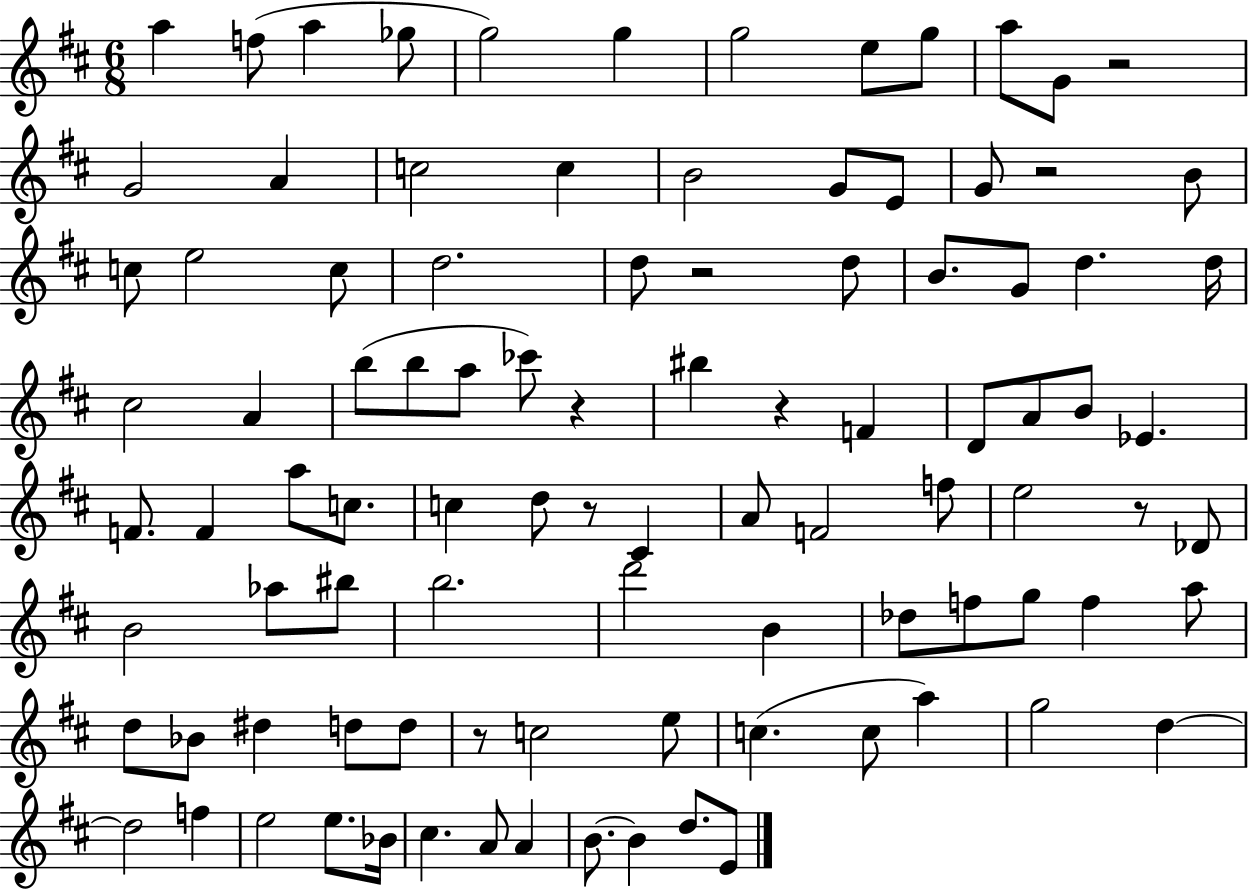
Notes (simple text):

A5/q F5/e A5/q Gb5/e G5/h G5/q G5/h E5/e G5/e A5/e G4/e R/h G4/h A4/q C5/h C5/q B4/h G4/e E4/e G4/e R/h B4/e C5/e E5/h C5/e D5/h. D5/e R/h D5/e B4/e. G4/e D5/q. D5/s C#5/h A4/q B5/e B5/e A5/e Cb6/e R/q B#5/q R/q F4/q D4/e A4/e B4/e Eb4/q. F4/e. F4/q A5/e C5/e. C5/q D5/e R/e C#4/q A4/e F4/h F5/e E5/h R/e Db4/e B4/h Ab5/e B#5/e B5/h. D6/h B4/q Db5/e F5/e G5/e F5/q A5/e D5/e Bb4/e D#5/q D5/e D5/e R/e C5/h E5/e C5/q. C5/e A5/q G5/h D5/q D5/h F5/q E5/h E5/e. Bb4/s C#5/q. A4/e A4/q B4/e. B4/q D5/e. E4/e